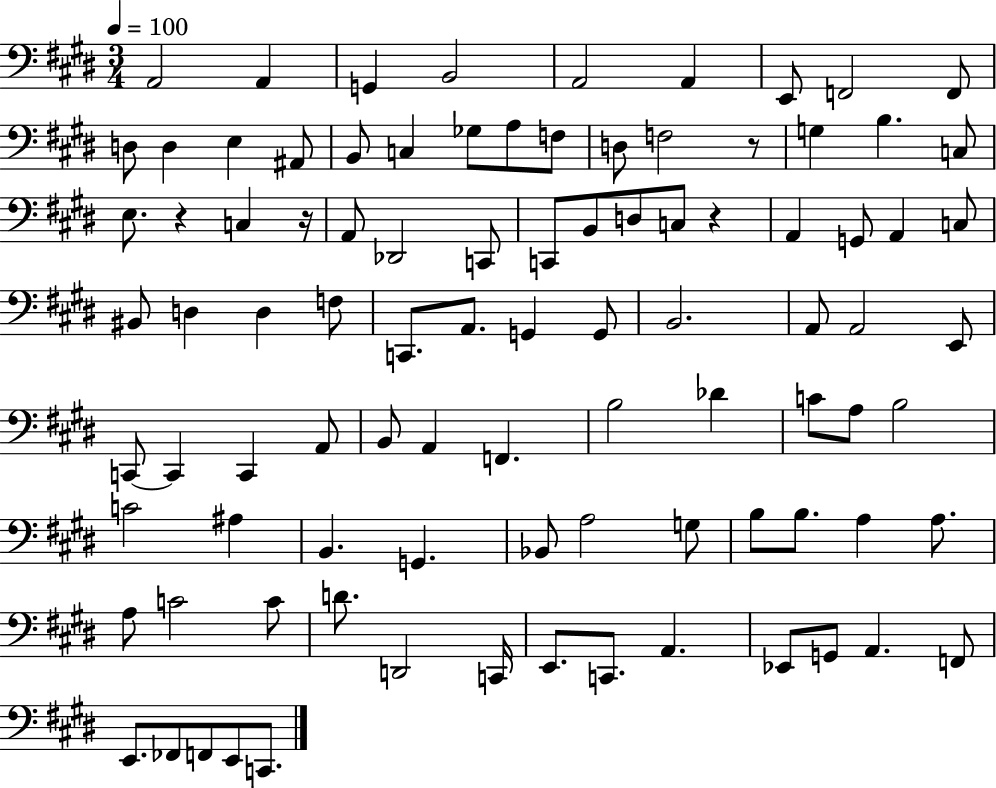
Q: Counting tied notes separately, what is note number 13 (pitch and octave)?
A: A#2